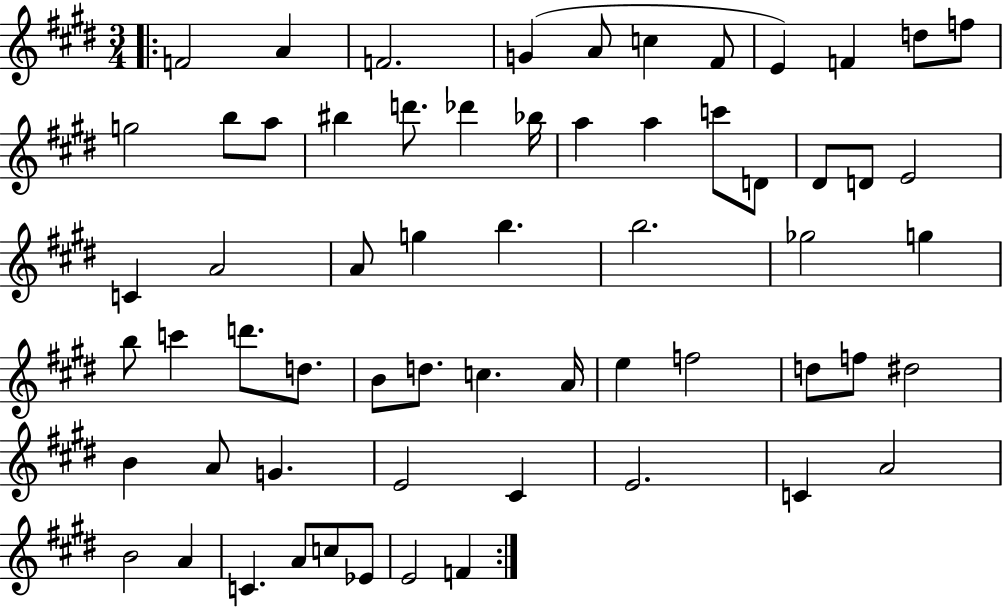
X:1
T:
M:3/4
L:1/8
K:E
|: =F4 A2 | =F6 | (=G2 A =c2 F | E2) =F2 =d =f |
=g4 b a | ^b2 =d'3/2 _d'2 _b/2 | a2 a2 =c' =D | D =D E4 |
=C2 A4 | A =g2 b3 | b6 | _g4 =g2 |
b =c'2 =d'3/2 =d3/2 | B =d3/2 =c3 A/2 | e2 =f4 | =d =f ^d4 |
B2 A =G3 | E4 C2 | E6 | =C2 A4 |
B4 A2 | =C3 A =c _E | E4 =F2 :|